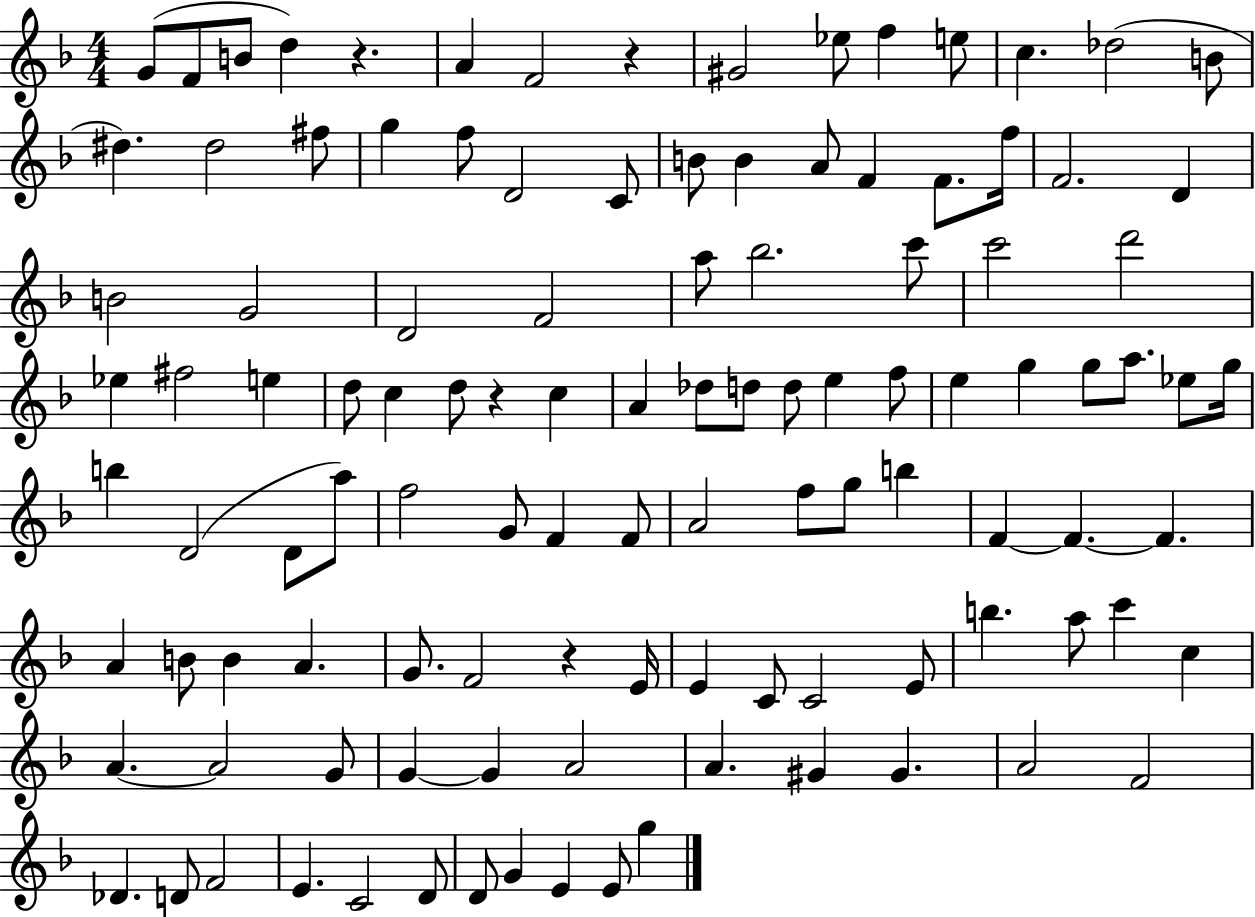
X:1
T:
M:4/4
L:1/8
K:F
(G F =B d2) z3 | A2 F4 z2 | ^G4 _e f2 =e | c3 (_d4 =B |
^d3) ^d4 ^f | g2 f D4 C | =B =B2 A F2 F3/2 f/2 | F6 D2 |
=B4 G4 | D4 F4 | a b6 c' | c'4 d'4 |
_e2 ^f4 =e2 | d c2 d z2 c2 | A2 _d =d =d e2 f | e2 g2 g a3/2 _e g/2 |
=b2 (D4 D a) | f4 G F2 F | A4 f g =b2 | F2- F3- F3 |
A2 =B =B2 A3 | G3/2 F4 z2 E/2 | E2 C C4 E | =b3 a c'2 c2 |
A3- A4 G | G2- G2 A4 | A3 ^G2 ^G3 | A4 F4 |
_D3 =D F4 | E3 C4 D | D G2 E2 E g2 |]